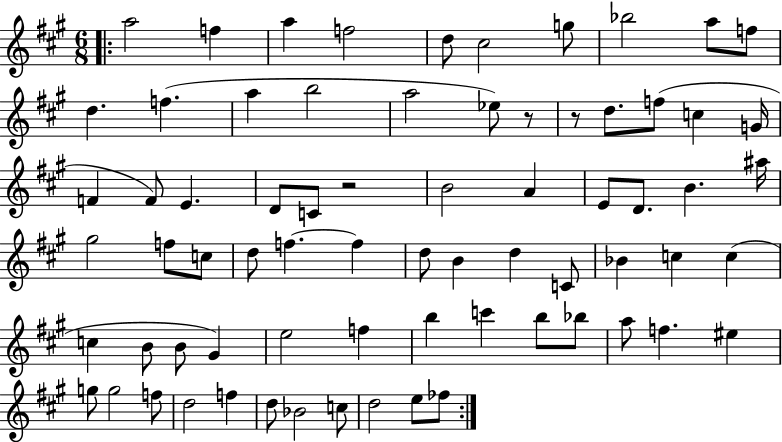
{
  \clef treble
  \numericTimeSignature
  \time 6/8
  \key a \major
  \repeat volta 2 { \bar ".|:" a''2 f''4 | a''4 f''2 | d''8 cis''2 g''8 | bes''2 a''8 f''8 | \break d''4. f''4.( | a''4 b''2 | a''2 ees''8) r8 | r8 d''8. f''8( c''4 g'16 | \break f'4 f'8) e'4. | d'8 c'8 r2 | b'2 a'4 | e'8 d'8. b'4. ais''16 | \break gis''2 f''8 c''8 | d''8 f''4.~ f''4 | d''8 b'4 d''4 c'8 | bes'4 c''4 c''4( | \break c''4 b'8 b'8 gis'4) | e''2 f''4 | b''4 c'''4 b''8 bes''8 | a''8 f''4. eis''4 | \break g''8 g''2 f''8 | d''2 f''4 | d''8 bes'2 c''8 | d''2 e''8 fes''8 | \break }
}